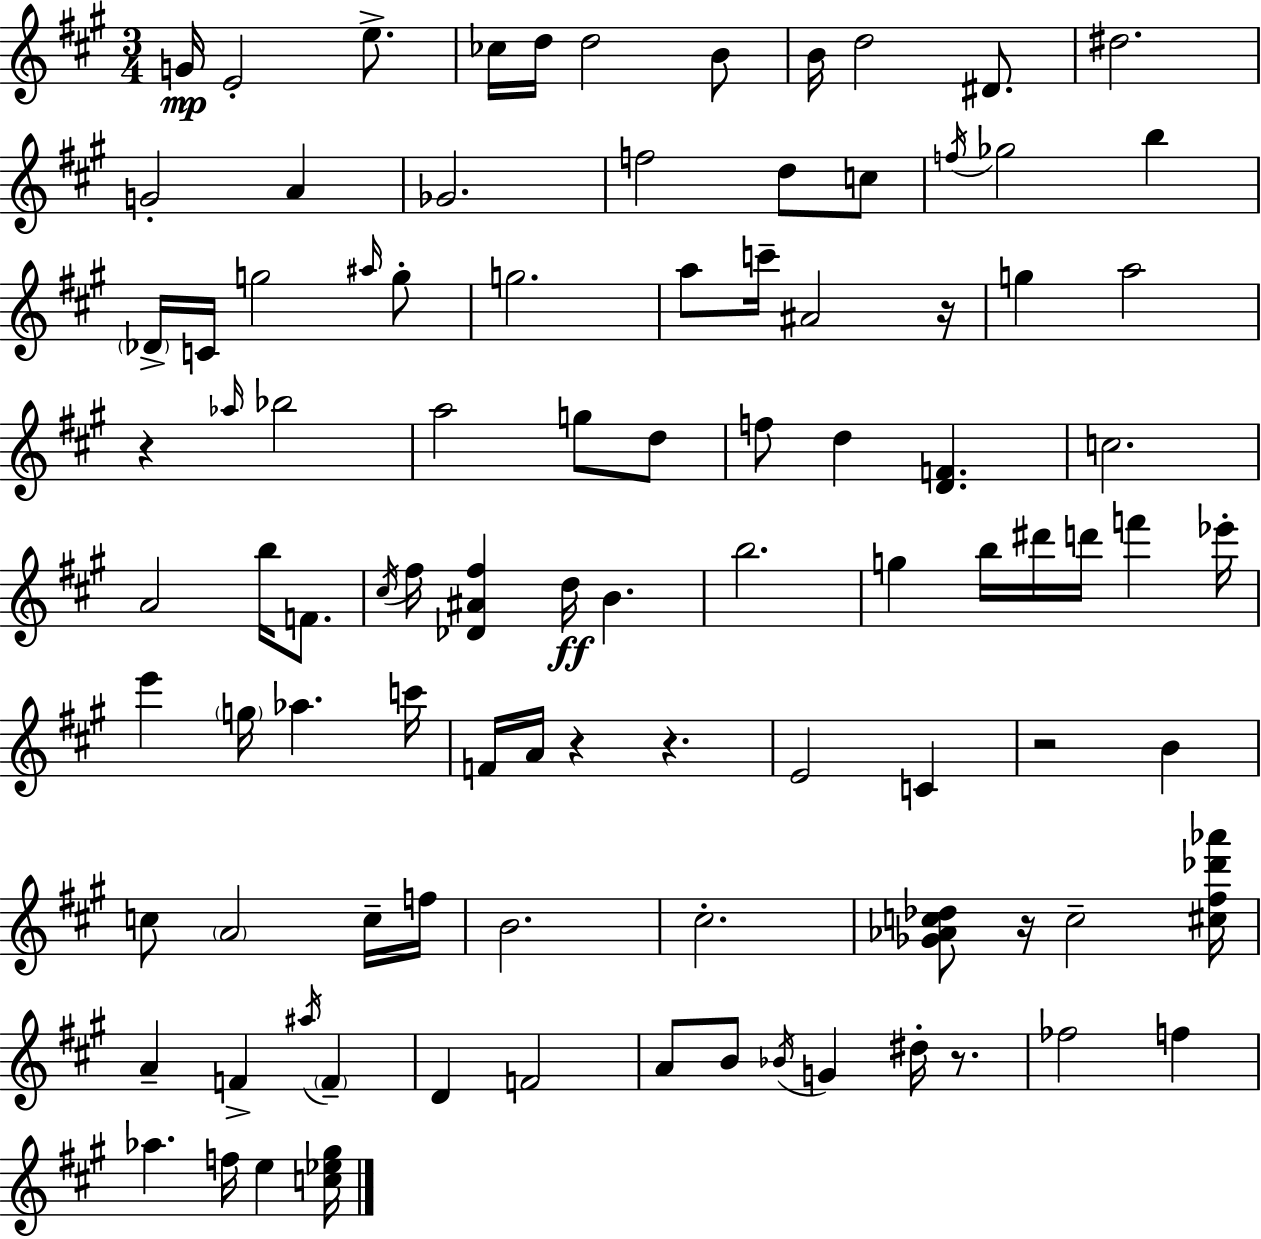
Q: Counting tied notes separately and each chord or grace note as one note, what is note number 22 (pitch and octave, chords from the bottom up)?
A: C4